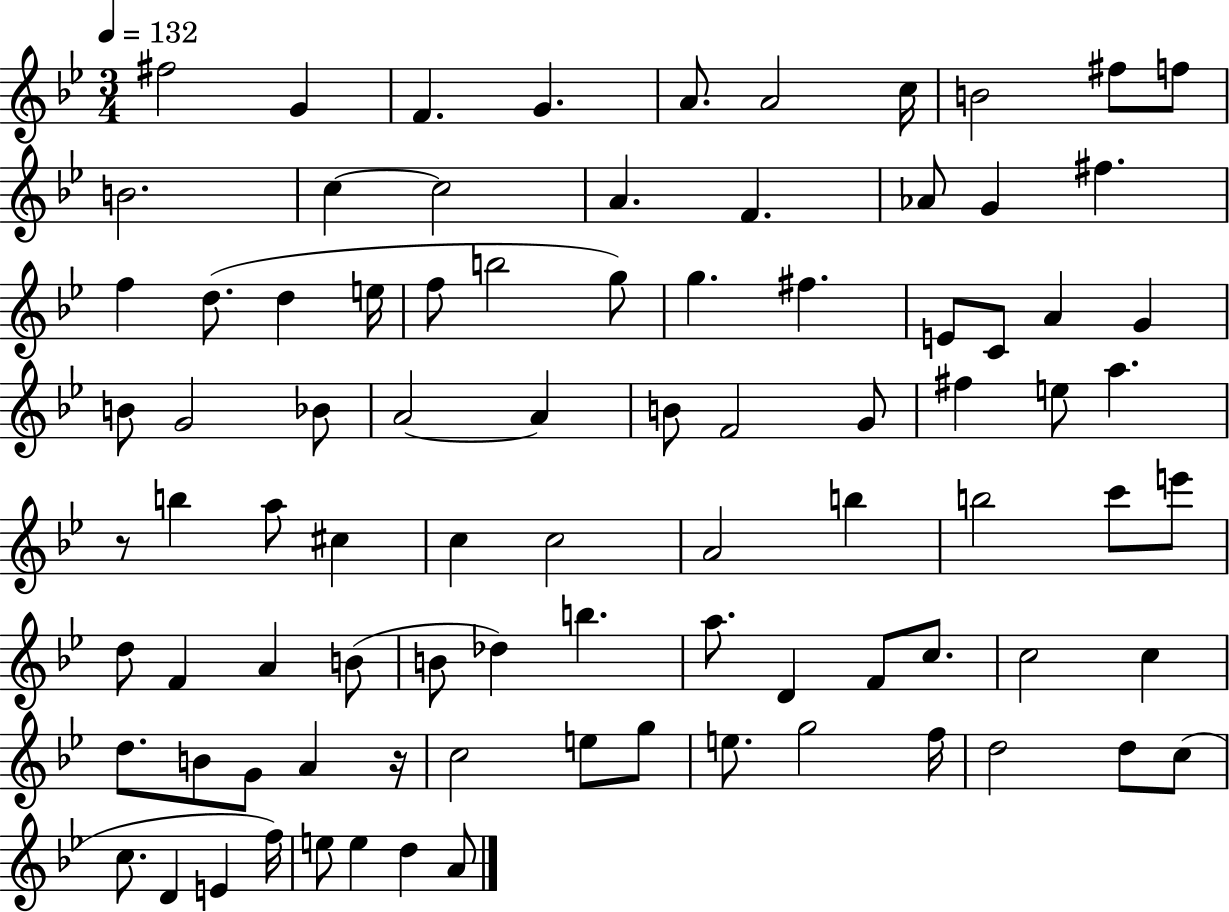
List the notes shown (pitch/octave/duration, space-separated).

F#5/h G4/q F4/q. G4/q. A4/e. A4/h C5/s B4/h F#5/e F5/e B4/h. C5/q C5/h A4/q. F4/q. Ab4/e G4/q F#5/q. F5/q D5/e. D5/q E5/s F5/e B5/h G5/e G5/q. F#5/q. E4/e C4/e A4/q G4/q B4/e G4/h Bb4/e A4/h A4/q B4/e F4/h G4/e F#5/q E5/e A5/q. R/e B5/q A5/e C#5/q C5/q C5/h A4/h B5/q B5/h C6/e E6/e D5/e F4/q A4/q B4/e B4/e Db5/q B5/q. A5/e. D4/q F4/e C5/e. C5/h C5/q D5/e. B4/e G4/e A4/q R/s C5/h E5/e G5/e E5/e. G5/h F5/s D5/h D5/e C5/e C5/e. D4/q E4/q F5/s E5/e E5/q D5/q A4/e